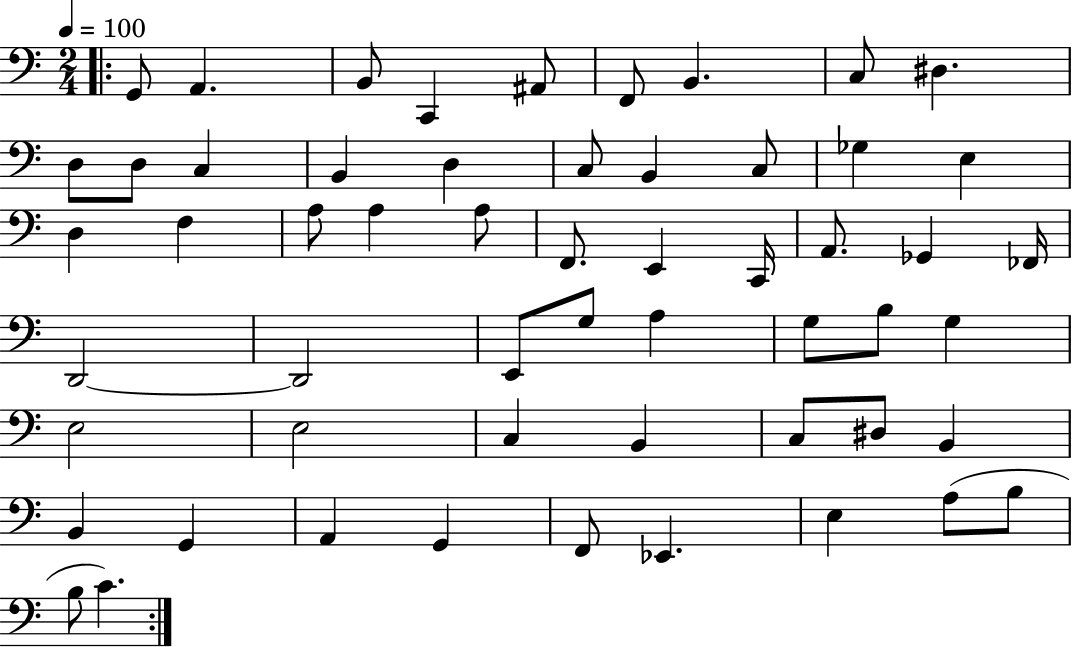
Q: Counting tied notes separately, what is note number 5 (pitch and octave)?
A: A#2